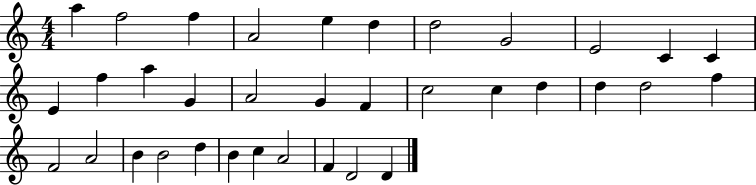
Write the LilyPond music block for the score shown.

{
  \clef treble
  \numericTimeSignature
  \time 4/4
  \key c \major
  a''4 f''2 f''4 | a'2 e''4 d''4 | d''2 g'2 | e'2 c'4 c'4 | \break e'4 f''4 a''4 g'4 | a'2 g'4 f'4 | c''2 c''4 d''4 | d''4 d''2 f''4 | \break f'2 a'2 | b'4 b'2 d''4 | b'4 c''4 a'2 | f'4 d'2 d'4 | \break \bar "|."
}